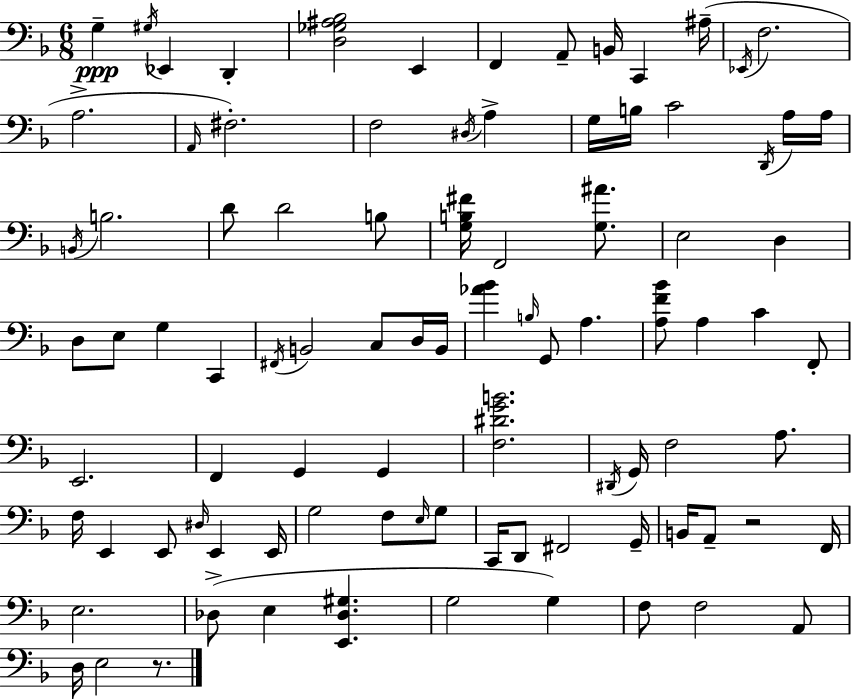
{
  \clef bass
  \numericTimeSignature
  \time 6/8
  \key f \major
  g4--\ppp \acciaccatura { gis16 } ees,4 d,4-. | <d ges ais bes>2 e,4 | f,4 a,8-- b,16 c,4 ais16--( | \acciaccatura { ees,16 } f2. | \break a2.-> | \grace { a,16 }) fis2.-. | f2 \acciaccatura { dis16 } a4-> | g16 b16 c'2 \acciaccatura { d,16 } a16 a16 | \break \acciaccatura { b,16 } b2. | d'8 d'2 b8 | <g b fis'>16 f,2 <g ais'>8. | e2 d4 | \break d8 e8 g4 c,4 | \acciaccatura { fis,16 } b,2 c8 d16 b,16 | <aes' bes'>4 \grace { b16 } g,8 a4. | <a f' bes'>8 a4 c'4 f,8-. | \break e,2. | f,4 g,4 g,4 | <f dis' g' b'>2. | \acciaccatura { dis,16 } g,16 f2 a8. | \break f16 e,4 e,8 \grace { dis16 } e,4 e,16 | g2 f8 \grace { e16 } g8 | c,16 d,8 fis,2 g,16-- | b,16 a,8-- r2 f,16 | \break e2. | des8->( e4 <e, des gis>4. | g2 g4) | f8 f2 a,8 | \break d16 e2 r8. | \bar "|."
}